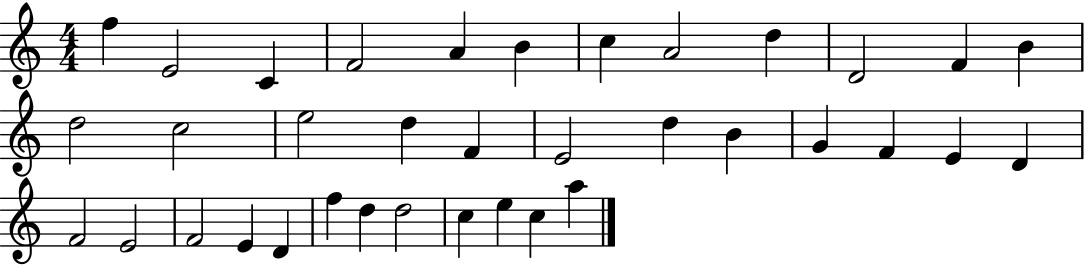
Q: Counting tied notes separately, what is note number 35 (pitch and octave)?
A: C5